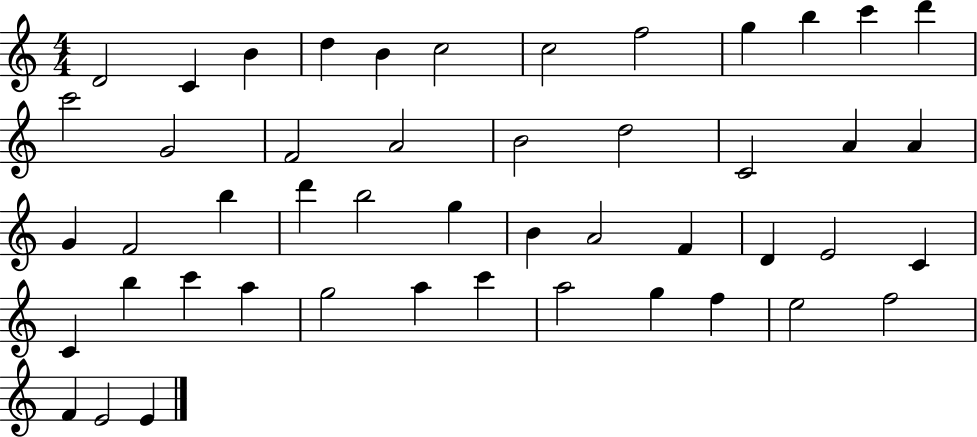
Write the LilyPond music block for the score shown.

{
  \clef treble
  \numericTimeSignature
  \time 4/4
  \key c \major
  d'2 c'4 b'4 | d''4 b'4 c''2 | c''2 f''2 | g''4 b''4 c'''4 d'''4 | \break c'''2 g'2 | f'2 a'2 | b'2 d''2 | c'2 a'4 a'4 | \break g'4 f'2 b''4 | d'''4 b''2 g''4 | b'4 a'2 f'4 | d'4 e'2 c'4 | \break c'4 b''4 c'''4 a''4 | g''2 a''4 c'''4 | a''2 g''4 f''4 | e''2 f''2 | \break f'4 e'2 e'4 | \bar "|."
}